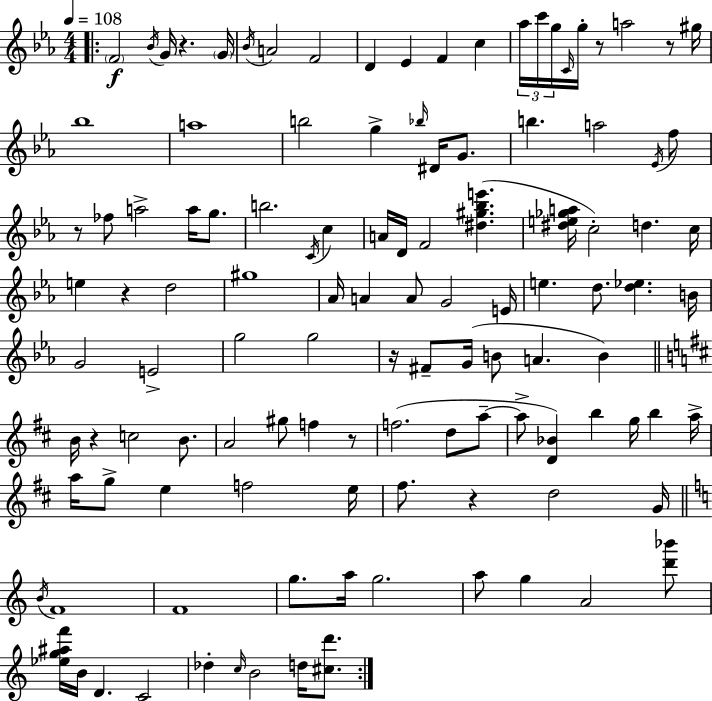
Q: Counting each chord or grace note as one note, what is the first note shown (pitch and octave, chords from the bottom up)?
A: F4